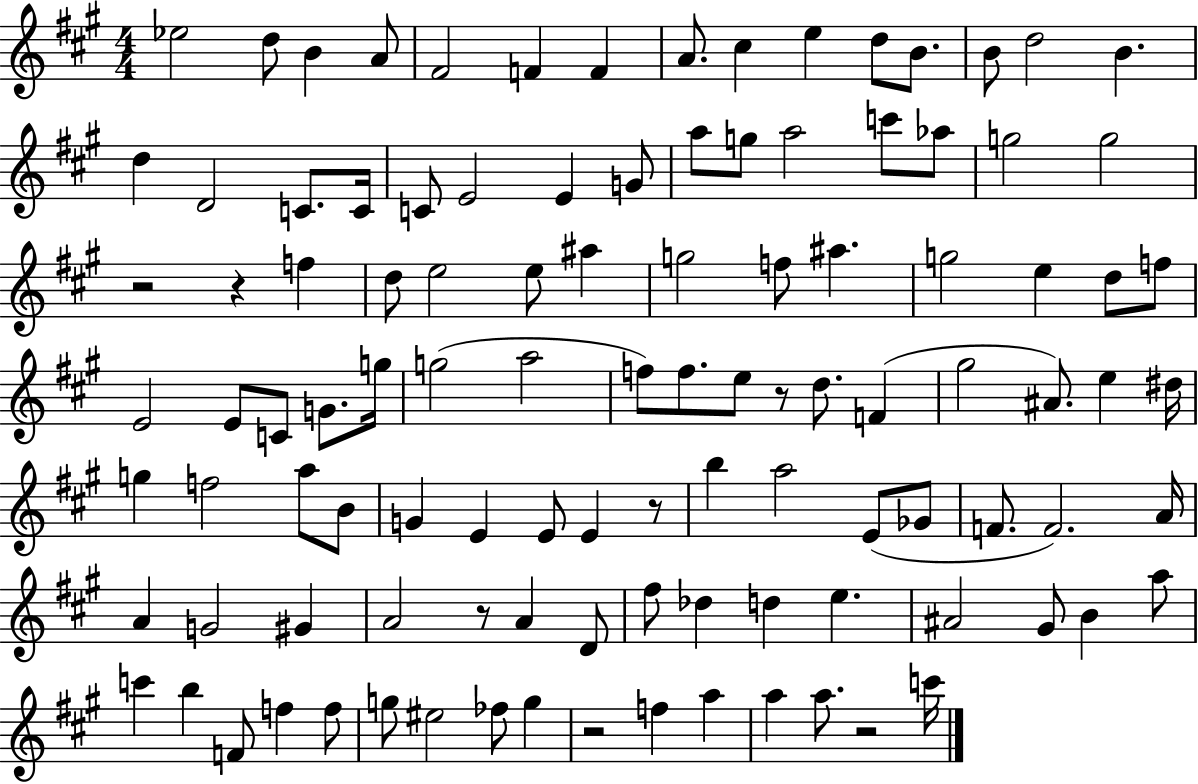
Eb5/h D5/e B4/q A4/e F#4/h F4/q F4/q A4/e. C#5/q E5/q D5/e B4/e. B4/e D5/h B4/q. D5/q D4/h C4/e. C4/s C4/e E4/h E4/q G4/e A5/e G5/e A5/h C6/e Ab5/e G5/h G5/h R/h R/q F5/q D5/e E5/h E5/e A#5/q G5/h F5/e A#5/q. G5/h E5/q D5/e F5/e E4/h E4/e C4/e G4/e. G5/s G5/h A5/h F5/e F5/e. E5/e R/e D5/e. F4/q G#5/h A#4/e. E5/q D#5/s G5/q F5/h A5/e B4/e G4/q E4/q E4/e E4/q R/e B5/q A5/h E4/e Gb4/e F4/e. F4/h. A4/s A4/q G4/h G#4/q A4/h R/e A4/q D4/e F#5/e Db5/q D5/q E5/q. A#4/h G#4/e B4/q A5/e C6/q B5/q F4/e F5/q F5/e G5/e E#5/h Fb5/e G5/q R/h F5/q A5/q A5/q A5/e. R/h C6/s